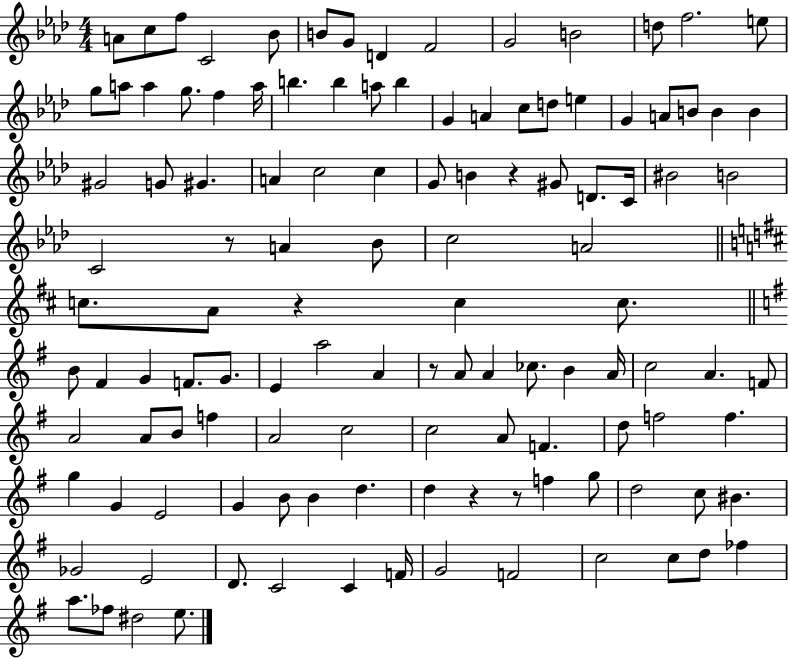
X:1
T:
M:4/4
L:1/8
K:Ab
=A c f C4 B | =B G =D2 F4 | G4 =B4 | =d f6 =e |
g =a =a2 g3/2 f2 =a/2 | =b3 =b2 =a =b2 | G2 =A2 c =d =e2 | G2 =A =B =B2 =B2 |
^G4 =G ^G3 | =A2 c4 c2 | G =B2 z2 ^G =D3/2 C/2 | ^B4 =B4 |
C4 z =A2 B | c4 =A4 ||
K:Bm
=c3/2 A z2 =c2 =c3/2 ||
K:Em
B F2 G2 =F3/2 G3/2 | E2 a4 A2 | z A A2 _c3/2 B2 A/2 | c4 A3 =F |
A4 A B =f2 | A4 c4 | c4 A =F3 | d =f4 =f3 |
g2 G2 E4 | G2 B B2 d3 | d2 z2 z =f2 g | d4 c ^B3 |
_G4 E4 | D3/2 C4 C2 =F/2 | G4 =F4 | c4 c d _f2 |
a3/2 _f ^d4 e3/2 |]